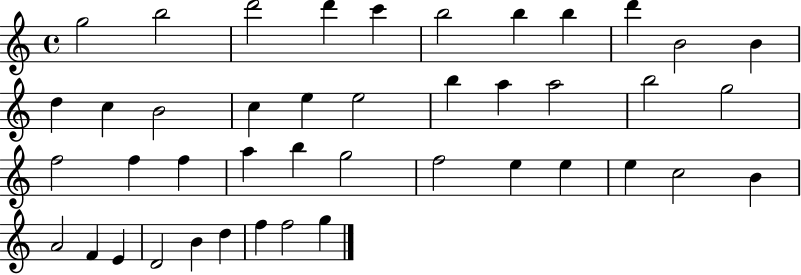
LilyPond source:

{
  \clef treble
  \time 4/4
  \defaultTimeSignature
  \key c \major
  g''2 b''2 | d'''2 d'''4 c'''4 | b''2 b''4 b''4 | d'''4 b'2 b'4 | \break d''4 c''4 b'2 | c''4 e''4 e''2 | b''4 a''4 a''2 | b''2 g''2 | \break f''2 f''4 f''4 | a''4 b''4 g''2 | f''2 e''4 e''4 | e''4 c''2 b'4 | \break a'2 f'4 e'4 | d'2 b'4 d''4 | f''4 f''2 g''4 | \bar "|."
}